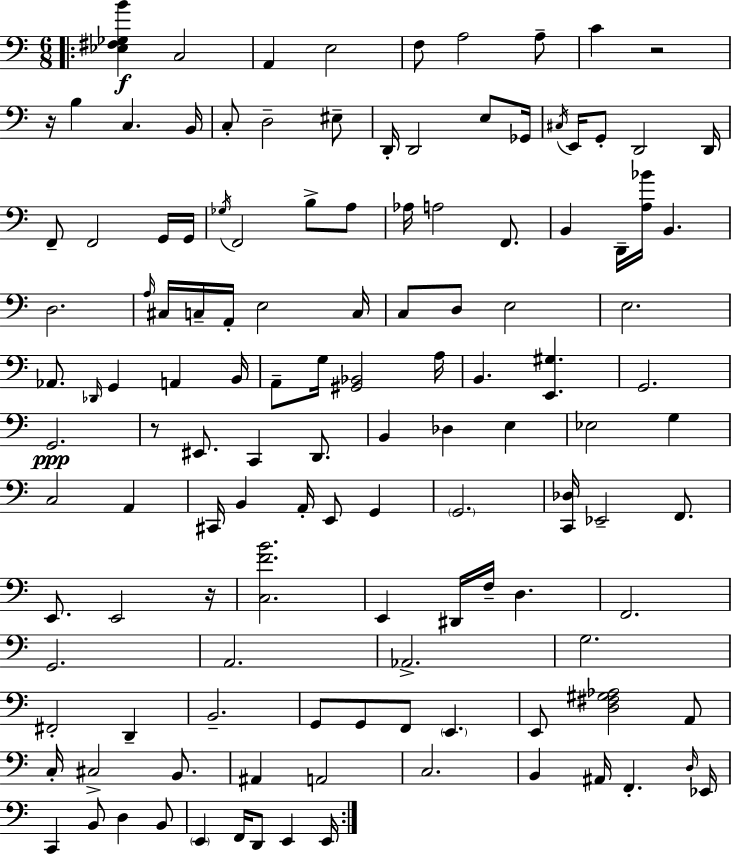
X:1
T:
M:6/8
L:1/8
K:Am clef=bass
|: !f![_E,^F,_G,B]2 C,4 | A,,2 E,4 | F, A,4 !tenuto!A, | C2 z4 |
z/2 B,2 C,3 B,,/2 | .C, !tenuto!D,4 !tenuto!^E, | .D,,/2 D,,4 E, _G,,/2 | {/^C,/2} E,,/2 .G,, D,,4 D,,/2 |
!tenuto!F,, F,,4 G,,/2 G,,/2 | {/_G,/2} F,,4 !accent!B, A, | _A,/2 =A,4 F,,3/2 | B,,2 !tenuto!D,,/2 [A,_B]/2 =B,,3 |
D,6 | {A,/2} ^C,/2 !tenuto!=C,/2 .A,,/2 E,4 =C,/2 | C, D, E,4 | E,6 |
_A,,3/2 {_D,,/2} G,,2 =A,,2 B,,/2 | !tenuto!A,, G,/2 [^G,,_B,,]4 A,/2 | B,,3 [E,,^G,]3 | G,,6 |
!ppp!G,,6 | z ^E,,3/2 C,,2 D,,3/2 | B,,2 _D,2 E,2 | _E,4 G,2 |
C,4 A,,2 | ^C,,/2 B,,2 .A,,/2 E,, G,,2 | G,,6 | [C,,_D,]/2 !tenuto!_E,,4 F,,3/2 |
E,,3/2 E,,4 z/2 | [C,FB]6 | E,,2 ^D,,/2 !tenuto!F,/2 =D,3 | F,,6 |
G,,6 | A,,6 | !accent!_A,,6 | G,6 |
.^F,,4 !tenuto!D,,2 | !tenuto!B,,6 | G,, G,, F,, E,,3 | E,, [D,^F,^G,_A,]4 =A,, |
.C,/2 !accent!^C,4 B,,3/2 | ^A,,2 =A,,4 | C,6 | B,,2 ^A,,/2 .F,,3 {D,/2} _E,,/2 |
C,,2 B,, D,2 B,, | E,,2 F,,/2 D,, E,,2 E,,/2 :|